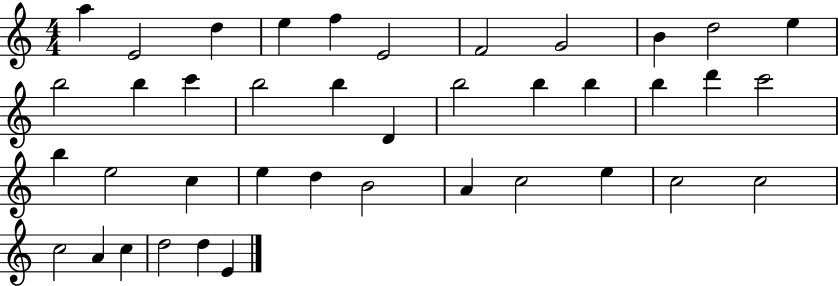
X:1
T:
M:4/4
L:1/8
K:C
a2 E4 d2 | e2 f2 E4 | F4 G4 | B2 d4 e2 |
b4 b2 c'2 | b4 b2 D2 | b4 b2 b2 | b2 d'2 c'4 |
b2 e4 c2 | e2 d2 B4 | A2 c4 e2 | c4 c4 |
c4 A2 c2 | d4 d2 E2 |]